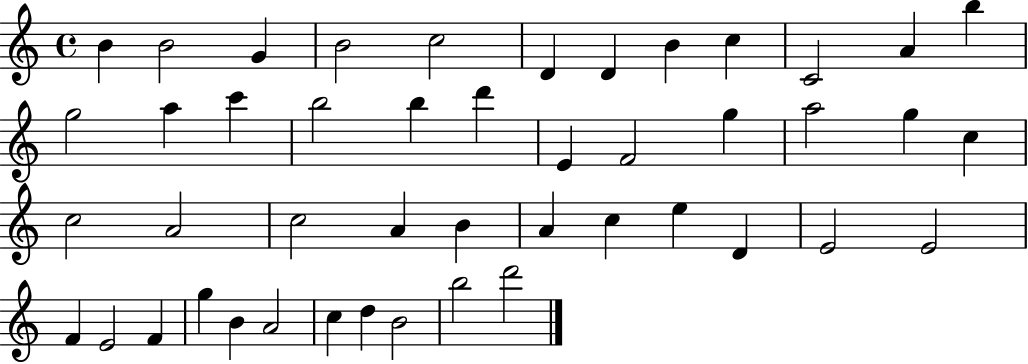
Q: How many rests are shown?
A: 0